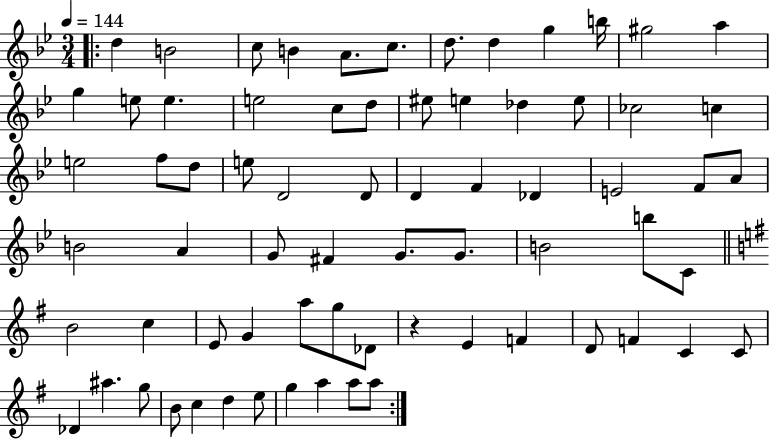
X:1
T:
M:3/4
L:1/8
Q:1/4=144
K:Bb
|: d2 =B4 | c =B2 A3/2 c3/2 | d3/2 d2 g2 =b/2 | ^g4 a2 |
g2 =e =e3 | =e4 c d | ^e =e2 _d2 =e | _c4 =c2 |
=e4 f d | =e D4 D | D2 F2 _D2 | =E4 F A |
=B4 A2 | G ^F2 G3/2 G3/2 | =B4 =b C ||
K:Em
B4 c2 | E G2 a g _D | z2 E2 =F2 | D =F2 C2 C |
_D2 ^a3 g | B c2 d2 e | g2 a2 a a :|